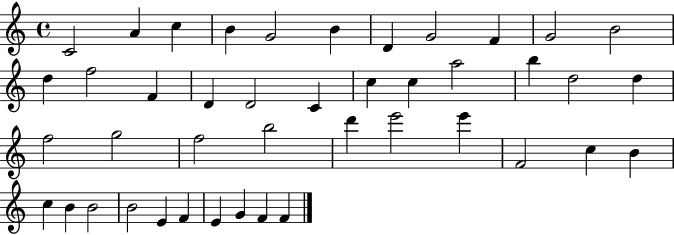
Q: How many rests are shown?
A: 0